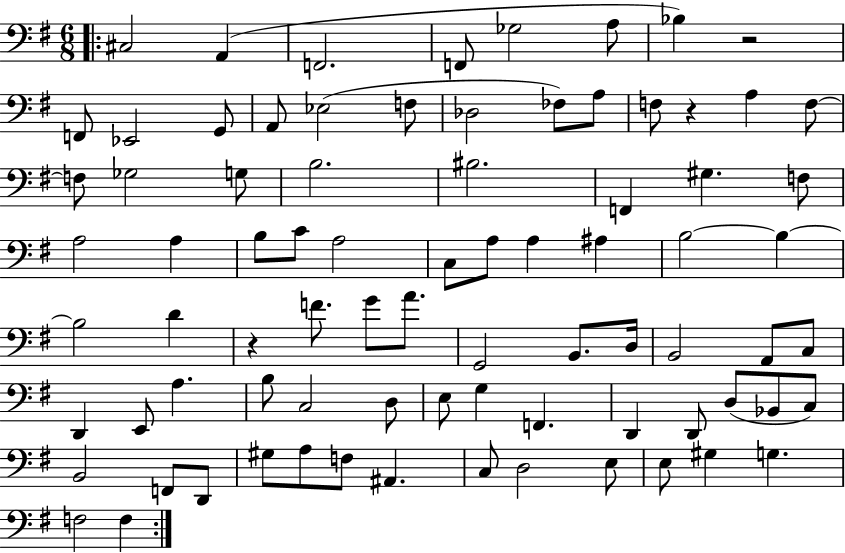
C#3/h A2/q F2/h. F2/e Gb3/h A3/e Bb3/q R/h F2/e Eb2/h G2/e A2/e Eb3/h F3/e Db3/h Fb3/e A3/e F3/e R/q A3/q F3/e F3/e Gb3/h G3/e B3/h. B#3/h. F2/q G#3/q. F3/e A3/h A3/q B3/e C4/e A3/h C3/e A3/e A3/q A#3/q B3/h B3/q B3/h D4/q R/q F4/e. G4/e A4/e. G2/h B2/e. D3/s B2/h A2/e C3/e D2/q E2/e A3/q. B3/e C3/h D3/e E3/e G3/q F2/q. D2/q D2/e D3/e Bb2/e C3/e B2/h F2/e D2/e G#3/e A3/e F3/e A#2/q. C3/e D3/h E3/e E3/e G#3/q G3/q. F3/h F3/q